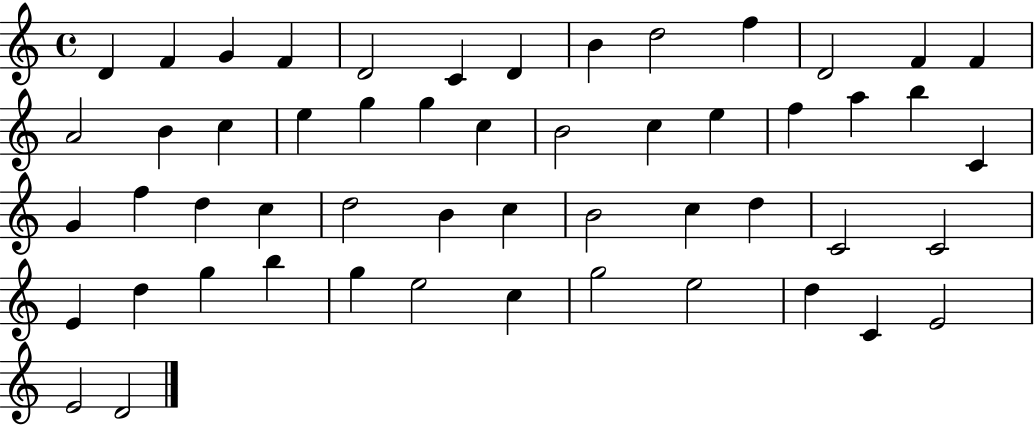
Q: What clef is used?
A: treble